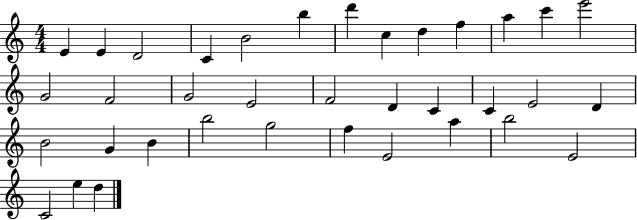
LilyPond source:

{
  \clef treble
  \numericTimeSignature
  \time 4/4
  \key c \major
  e'4 e'4 d'2 | c'4 b'2 b''4 | d'''4 c''4 d''4 f''4 | a''4 c'''4 e'''2 | \break g'2 f'2 | g'2 e'2 | f'2 d'4 c'4 | c'4 e'2 d'4 | \break b'2 g'4 b'4 | b''2 g''2 | f''4 e'2 a''4 | b''2 e'2 | \break c'2 e''4 d''4 | \bar "|."
}